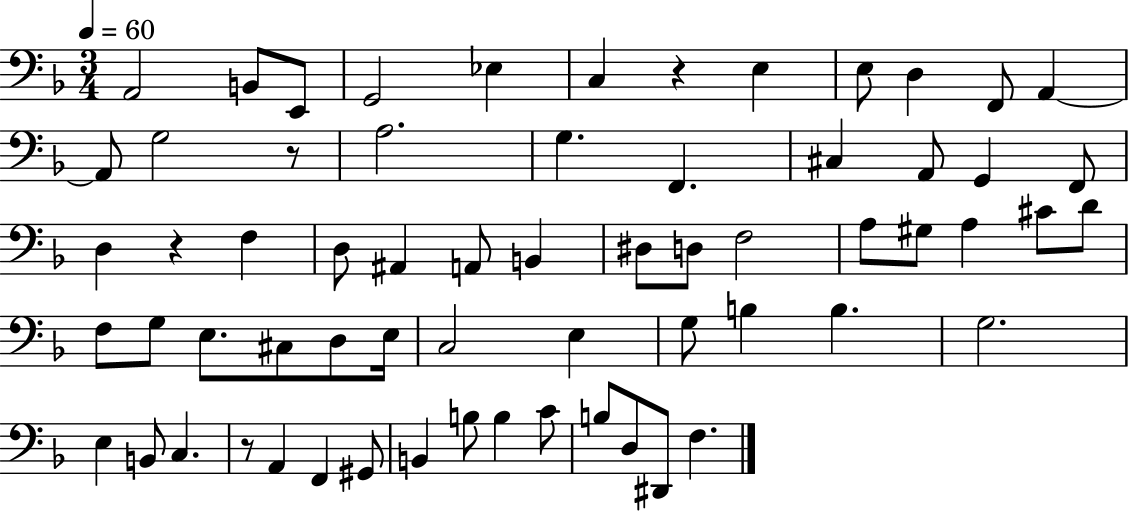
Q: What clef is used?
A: bass